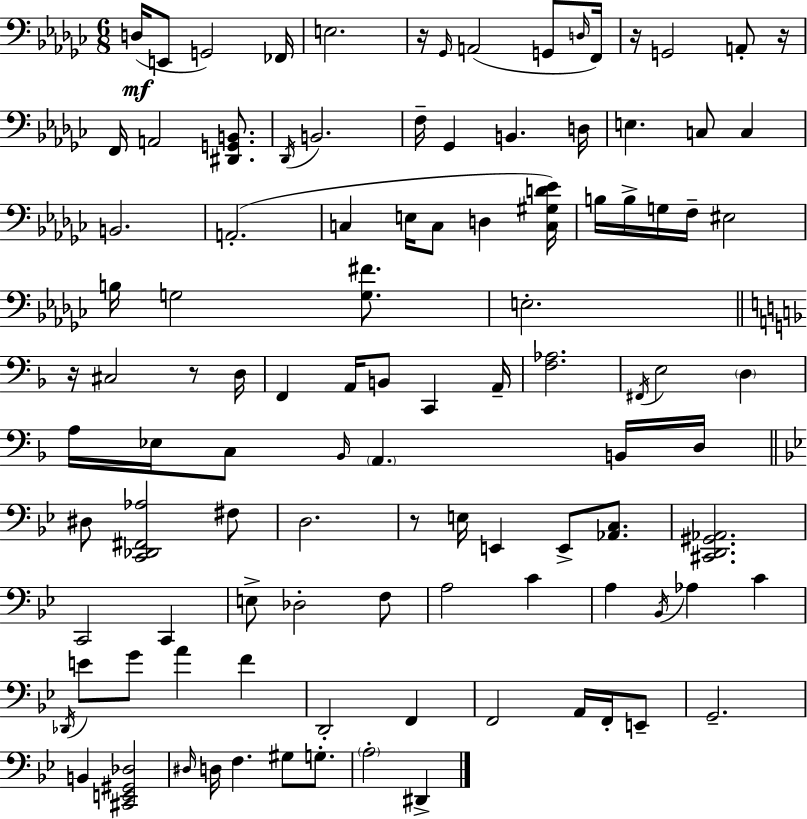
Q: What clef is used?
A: bass